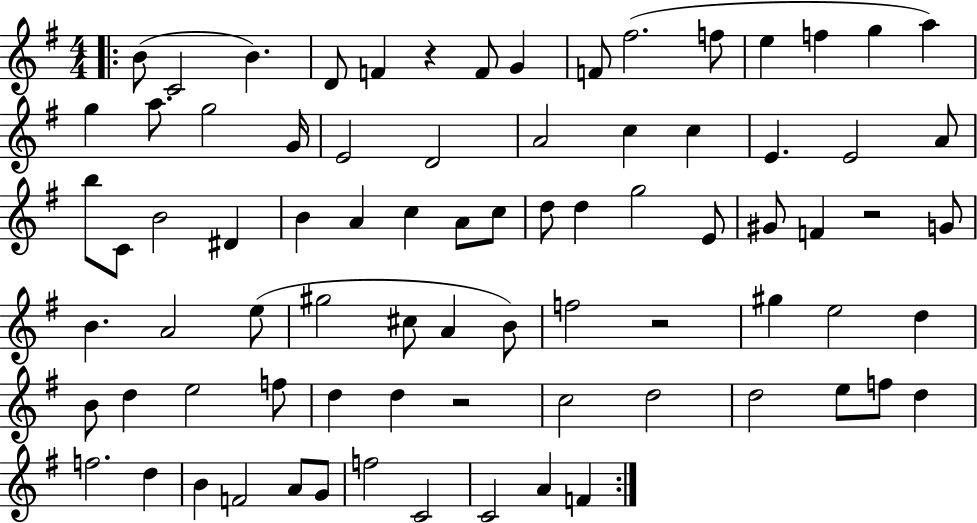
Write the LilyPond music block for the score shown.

{
  \clef treble
  \numericTimeSignature
  \time 4/4
  \key g \major
  \repeat volta 2 { \bar ".|:" b'8( c'2 b'4.) | d'8 f'4 r4 f'8 g'4 | f'8 fis''2.( f''8 | e''4 f''4 g''4 a''4) | \break g''4 a''8. g''2 g'16 | e'2 d'2 | a'2 c''4 c''4 | e'4. e'2 a'8 | \break b''8 c'8 b'2 dis'4 | b'4 a'4 c''4 a'8 c''8 | d''8 d''4 g''2 e'8 | gis'8 f'4 r2 g'8 | \break b'4. a'2 e''8( | gis''2 cis''8 a'4 b'8) | f''2 r2 | gis''4 e''2 d''4 | \break b'8 d''4 e''2 f''8 | d''4 d''4 r2 | c''2 d''2 | d''2 e''8 f''8 d''4 | \break f''2. d''4 | b'4 f'2 a'8 g'8 | f''2 c'2 | c'2 a'4 f'4 | \break }
}